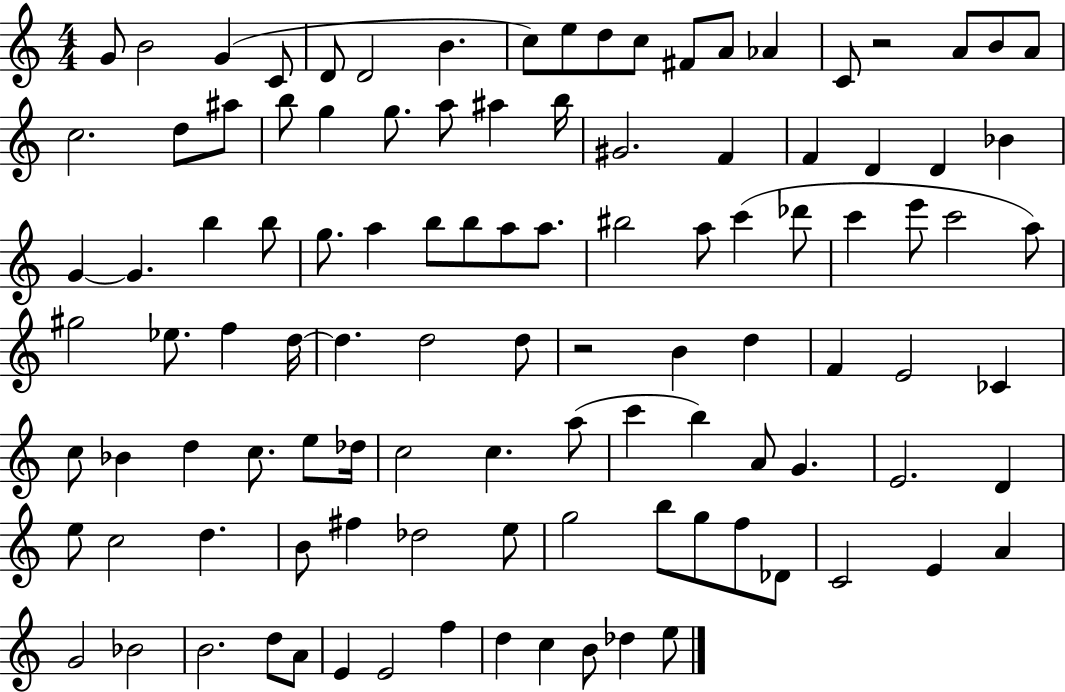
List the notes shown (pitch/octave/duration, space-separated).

G4/e B4/h G4/q C4/e D4/e D4/h B4/q. C5/e E5/e D5/e C5/e F#4/e A4/e Ab4/q C4/e R/h A4/e B4/e A4/e C5/h. D5/e A#5/e B5/e G5/q G5/e. A5/e A#5/q B5/s G#4/h. F4/q F4/q D4/q D4/q Bb4/q G4/q G4/q. B5/q B5/e G5/e. A5/q B5/e B5/e A5/e A5/e. B#5/h A5/e C6/q Db6/e C6/q E6/e C6/h A5/e G#5/h Eb5/e. F5/q D5/s D5/q. D5/h D5/e R/h B4/q D5/q F4/q E4/h Cb4/q C5/e Bb4/q D5/q C5/e. E5/e Db5/s C5/h C5/q. A5/e C6/q B5/q A4/e G4/q. E4/h. D4/q E5/e C5/h D5/q. B4/e F#5/q Db5/h E5/e G5/h B5/e G5/e F5/e Db4/e C4/h E4/q A4/q G4/h Bb4/h B4/h. D5/e A4/e E4/q E4/h F5/q D5/q C5/q B4/e Db5/q E5/e